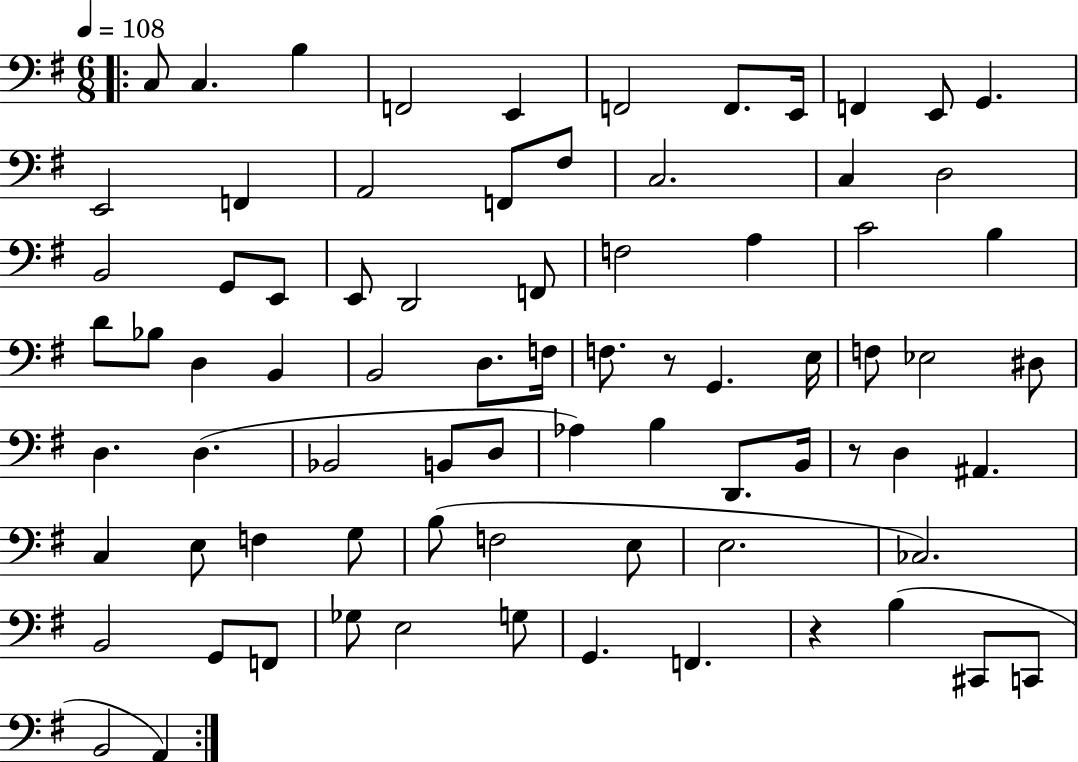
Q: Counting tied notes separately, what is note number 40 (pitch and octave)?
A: F3